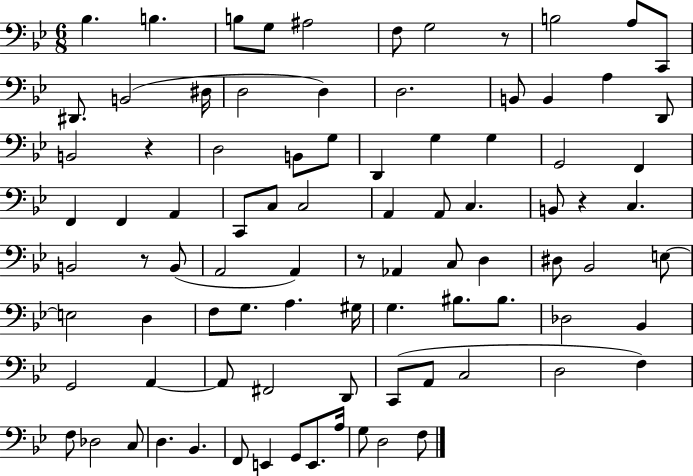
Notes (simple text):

Bb3/q. B3/q. B3/e G3/e A#3/h F3/e G3/h R/e B3/h A3/e C2/e D#2/e. B2/h D#3/s D3/h D3/q D3/h. B2/e B2/q A3/q D2/e B2/h R/q D3/h B2/e G3/e D2/q G3/q G3/q G2/h F2/q F2/q F2/q A2/q C2/e C3/e C3/h A2/q A2/e C3/q. B2/e R/q C3/q. B2/h R/e B2/e A2/h A2/q R/e Ab2/q C3/e D3/q D#3/e Bb2/h E3/e E3/h D3/q F3/e G3/e. A3/q. G#3/s G3/q. B#3/e. B#3/e. Db3/h Bb2/q G2/h A2/q A2/e F#2/h D2/e C2/e A2/e C3/h D3/h F3/q F3/e Db3/h C3/e D3/q. Bb2/q. F2/e E2/q G2/e E2/e. A3/s G3/e D3/h F3/e